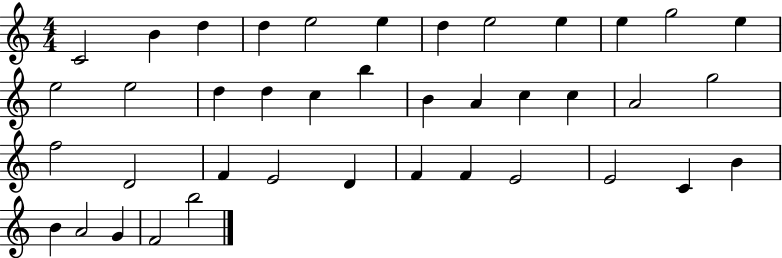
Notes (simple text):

C4/h B4/q D5/q D5/q E5/h E5/q D5/q E5/h E5/q E5/q G5/h E5/q E5/h E5/h D5/q D5/q C5/q B5/q B4/q A4/q C5/q C5/q A4/h G5/h F5/h D4/h F4/q E4/h D4/q F4/q F4/q E4/h E4/h C4/q B4/q B4/q A4/h G4/q F4/h B5/h